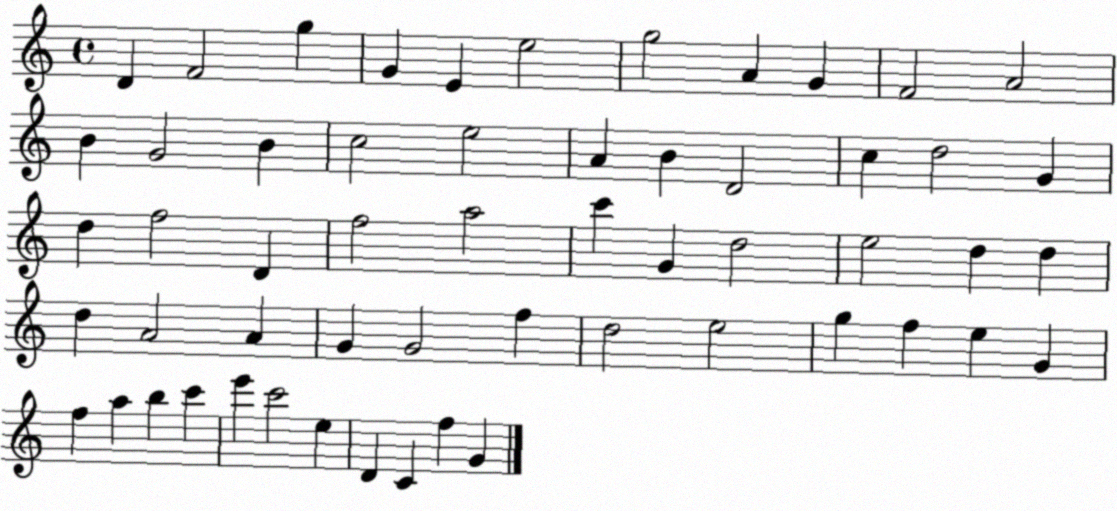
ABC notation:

X:1
T:
M:C
L:1/8
K:C
D2 F4 g2 | G2 E2 e4 | g4 A2 G2 | F4 A4 |
B2 G4 B2 | c4 e4 | A2 B2 D4 | c2 d4 G2 |
d2 f4 D2 | f4 a4 | c'2 G2 d4 | e4 d2 d2 |
d2 A4 A2 | G2 G4 f2 | d4 e4 | g2 f2 e2 G2 |
f2 a2 b2 c'2 | e'2 c'4 e2 | D2 C2 f2 G2 |]